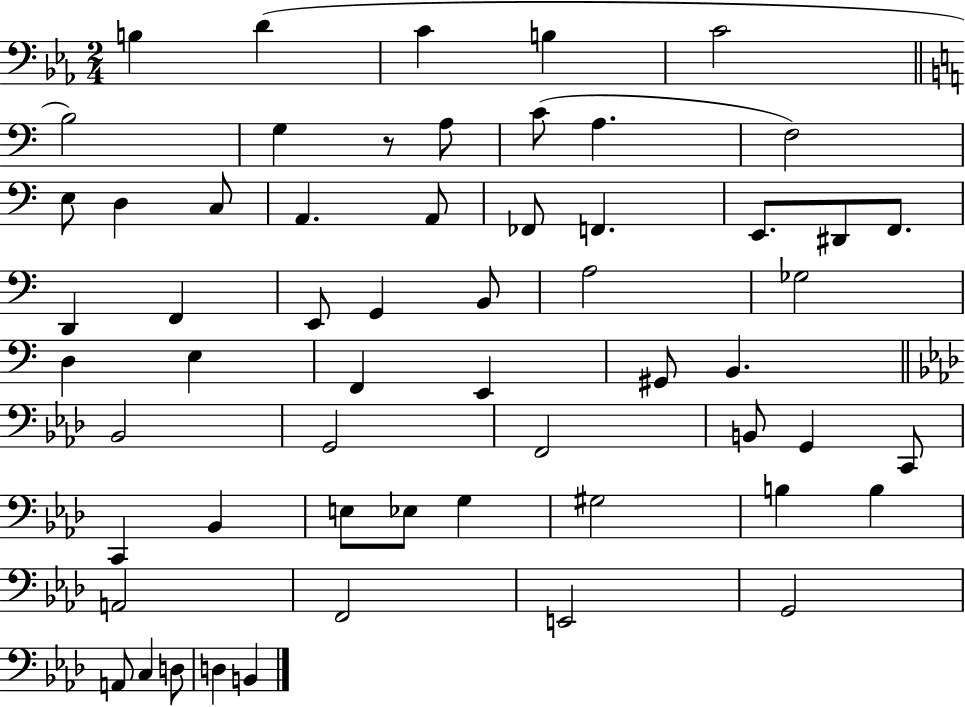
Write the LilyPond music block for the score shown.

{
  \clef bass
  \numericTimeSignature
  \time 2/4
  \key ees \major
  b4 d'4( | c'4 b4 | c'2 | \bar "||" \break \key a \minor b2) | g4 r8 a8 | c'8( a4. | f2) | \break e8 d4 c8 | a,4. a,8 | fes,8 f,4. | e,8. dis,8 f,8. | \break d,4 f,4 | e,8 g,4 b,8 | a2 | ges2 | \break d4 e4 | f,4 e,4 | gis,8 b,4. | \bar "||" \break \key aes \major bes,2 | g,2 | f,2 | b,8 g,4 c,8 | \break c,4 bes,4 | e8 ees8 g4 | gis2 | b4 b4 | \break a,2 | f,2 | e,2 | g,2 | \break a,8 c4 d8 | d4 b,4 | \bar "|."
}